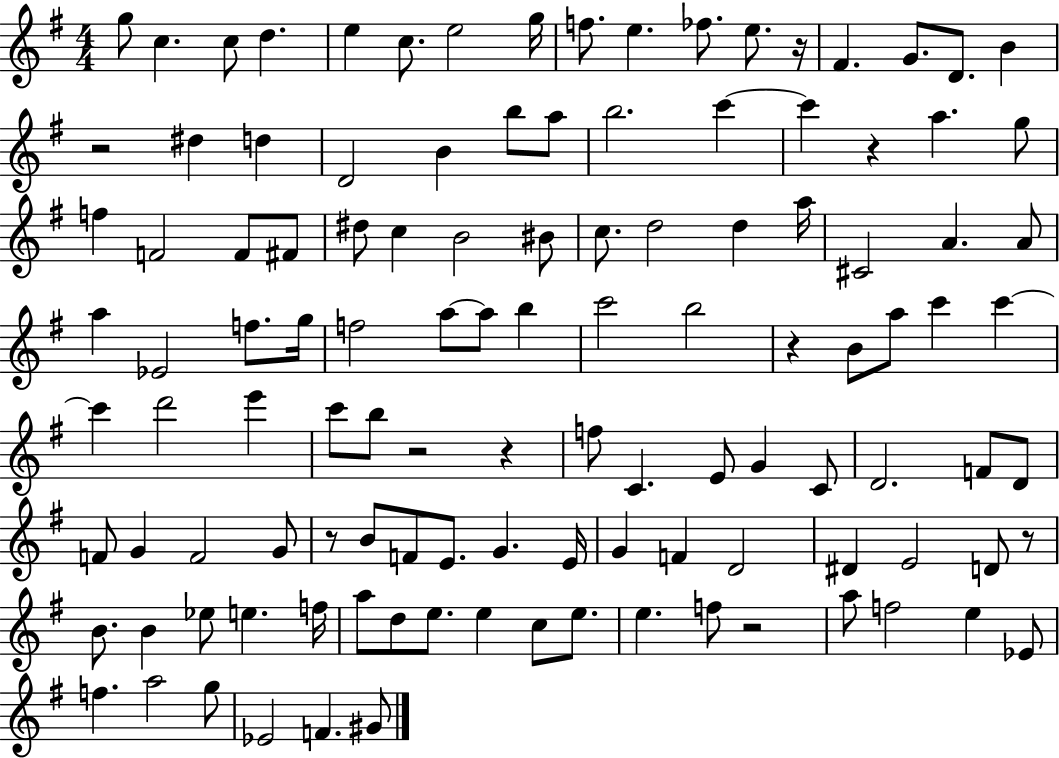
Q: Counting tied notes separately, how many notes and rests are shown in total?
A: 116